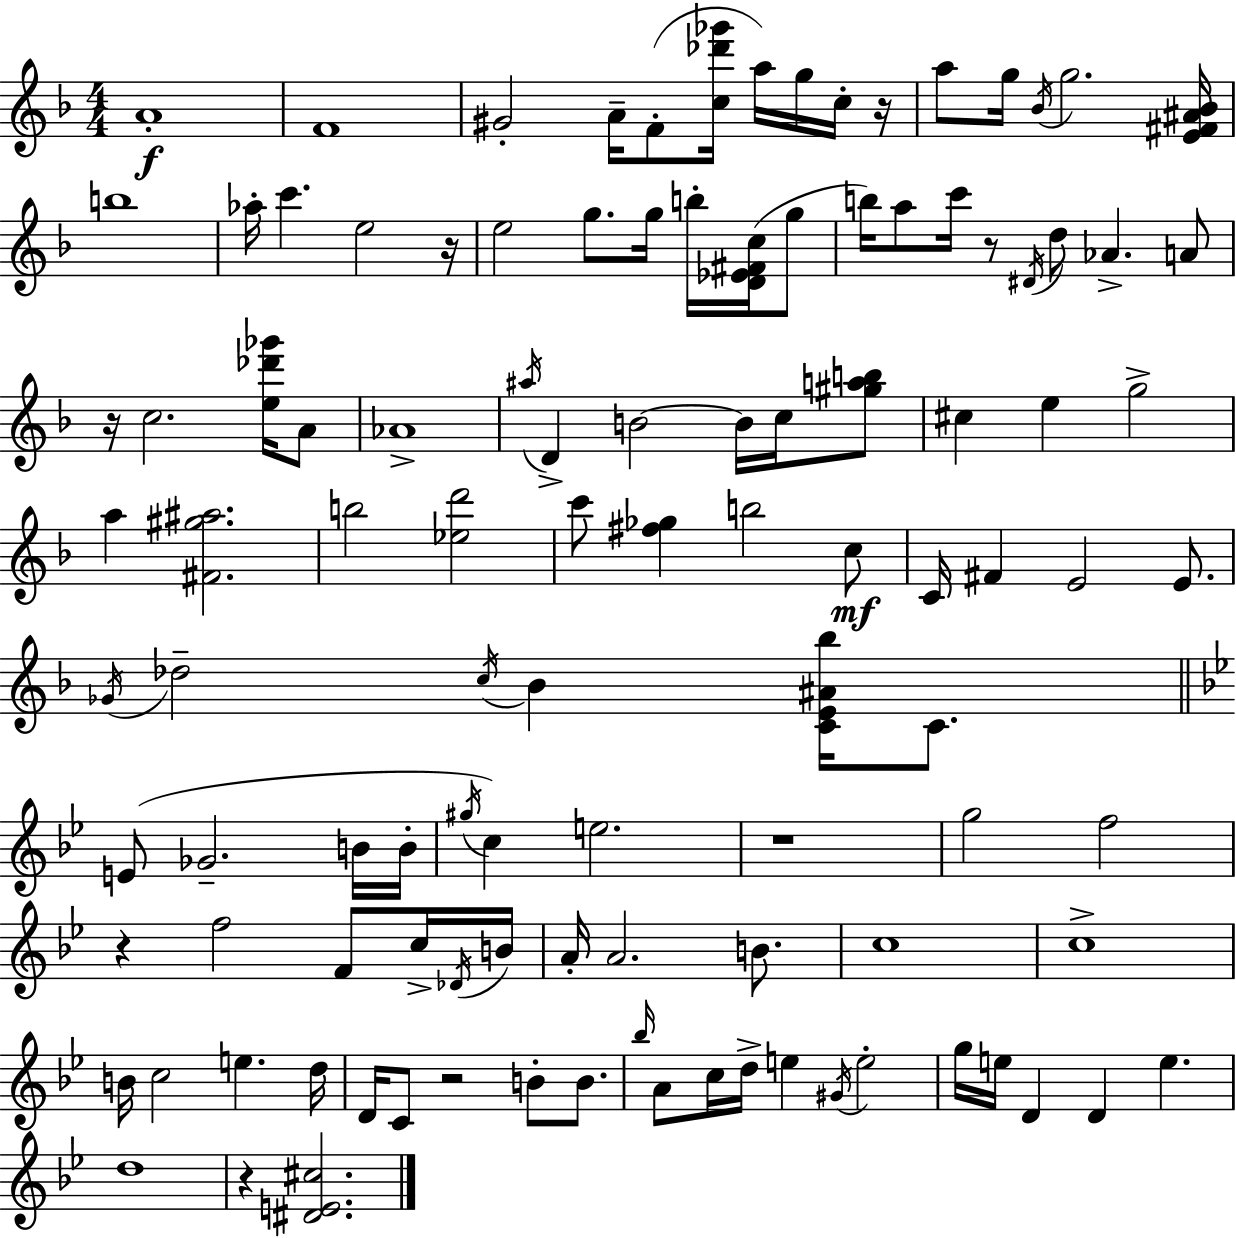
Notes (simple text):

A4/w F4/w G#4/h A4/s F4/e [C5,Db6,Gb6]/s A5/s G5/s C5/s R/s A5/e G5/s {Bb4/s} G5/h. [E4,F#4,A#4,Bb4]/s B5/w Ab5/s C6/q. E5/h R/s E5/h G5/e. G5/s B5/s [D4,Eb4,F#4,C5]/s G5/e B5/s A5/e C6/s R/e {D#4/s} D5/e Ab4/q. A4/e R/s C5/h. [E5,Db6,Gb6]/s A4/e Ab4/w {A#5/s} D4/q B4/h B4/s C5/s [G#5,A5,B5]/e C#5/q E5/q G5/h A5/q [F#4,G#5,A#5]/h. B5/h [Eb5,D6]/h C6/e [F#5,Gb5]/q B5/h C5/e C4/s F#4/q E4/h E4/e. {Gb4/s} Db5/h {C5/s} Bb4/q [C4,E4,A#4,Bb5]/s C4/e. E4/e Gb4/h. B4/s B4/s {G#5/s} C5/q E5/h. R/w G5/h F5/h R/q F5/h F4/e C5/s {Db4/s} B4/s A4/s A4/h. B4/e. C5/w C5/w B4/s C5/h E5/q. D5/s D4/s C4/e R/h B4/e B4/e. {Bb5/s} A4/e C5/s D5/s E5/q {G#4/s} E5/h G5/s E5/s D4/q D4/q E5/q. D5/w R/q [D#4,E4,C#5]/h.